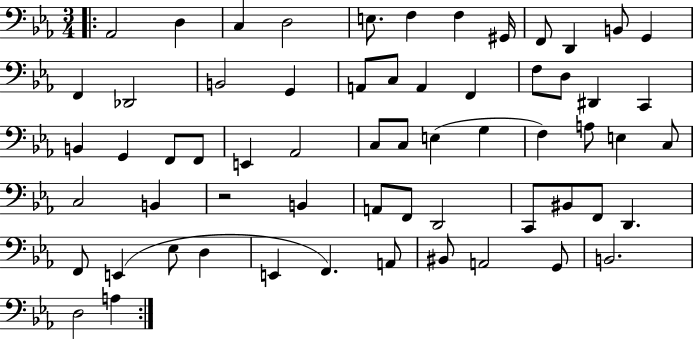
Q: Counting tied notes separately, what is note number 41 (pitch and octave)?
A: B2